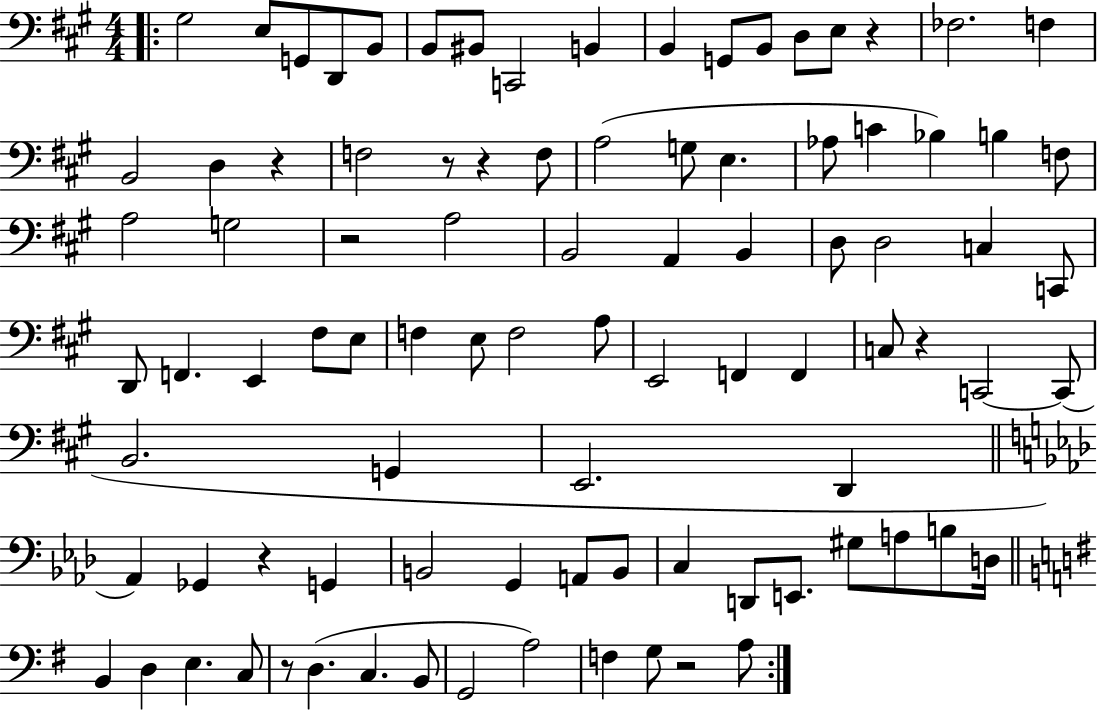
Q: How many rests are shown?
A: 9